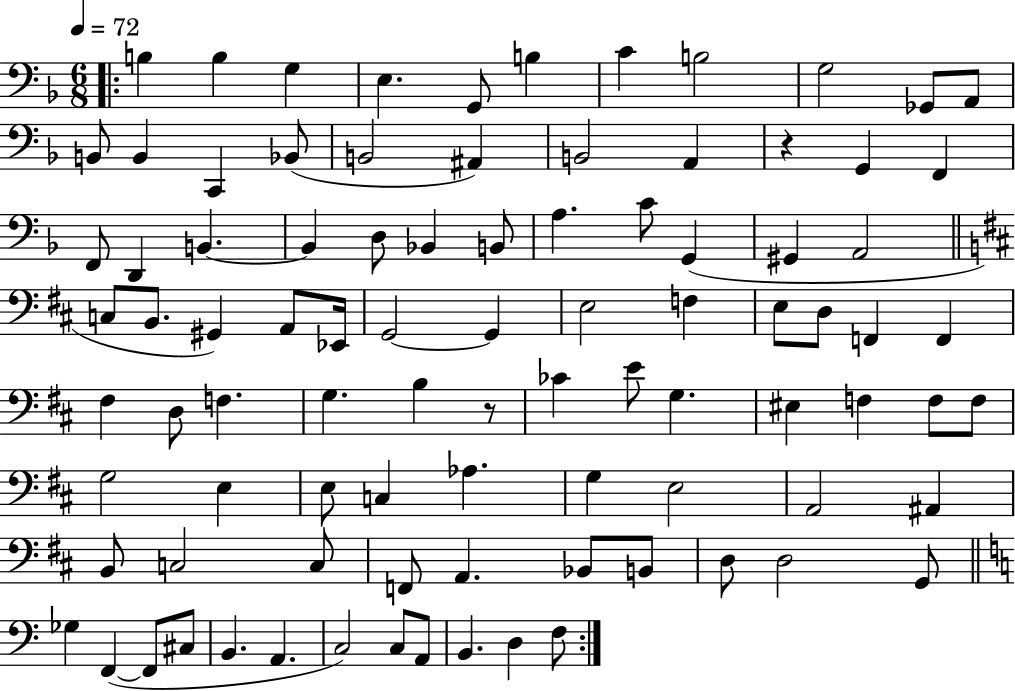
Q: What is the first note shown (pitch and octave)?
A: B3